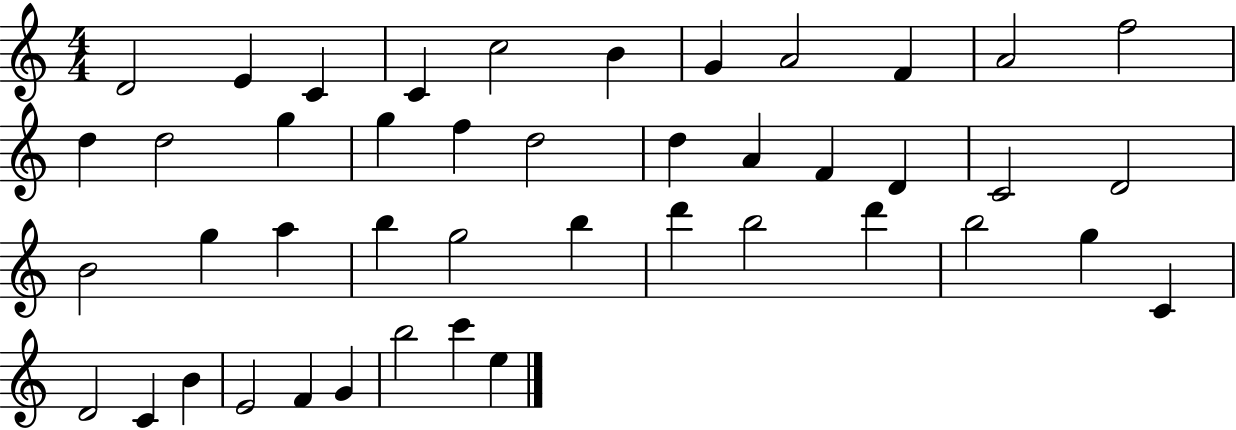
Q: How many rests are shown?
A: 0